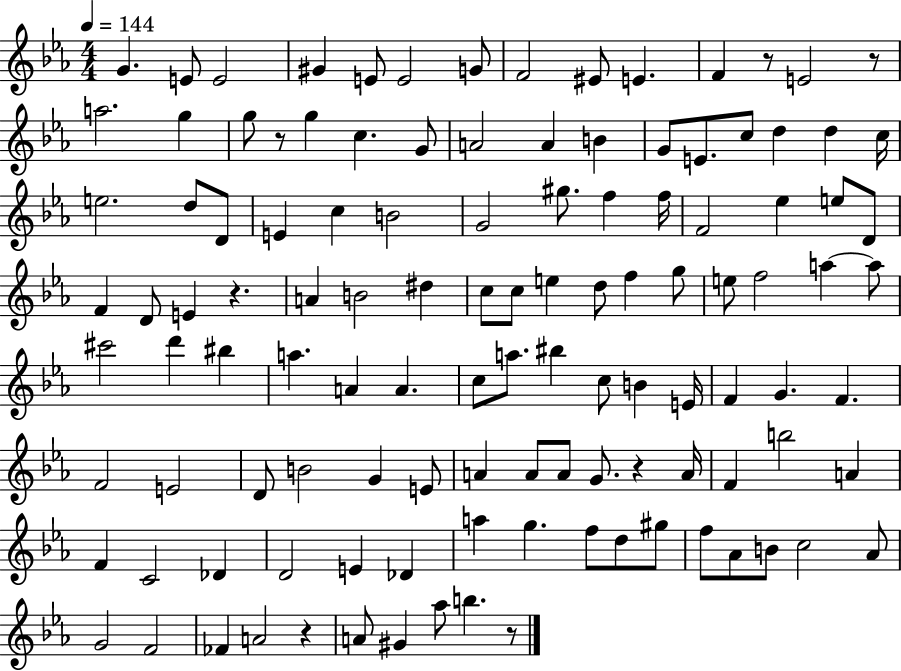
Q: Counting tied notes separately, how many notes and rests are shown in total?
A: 117